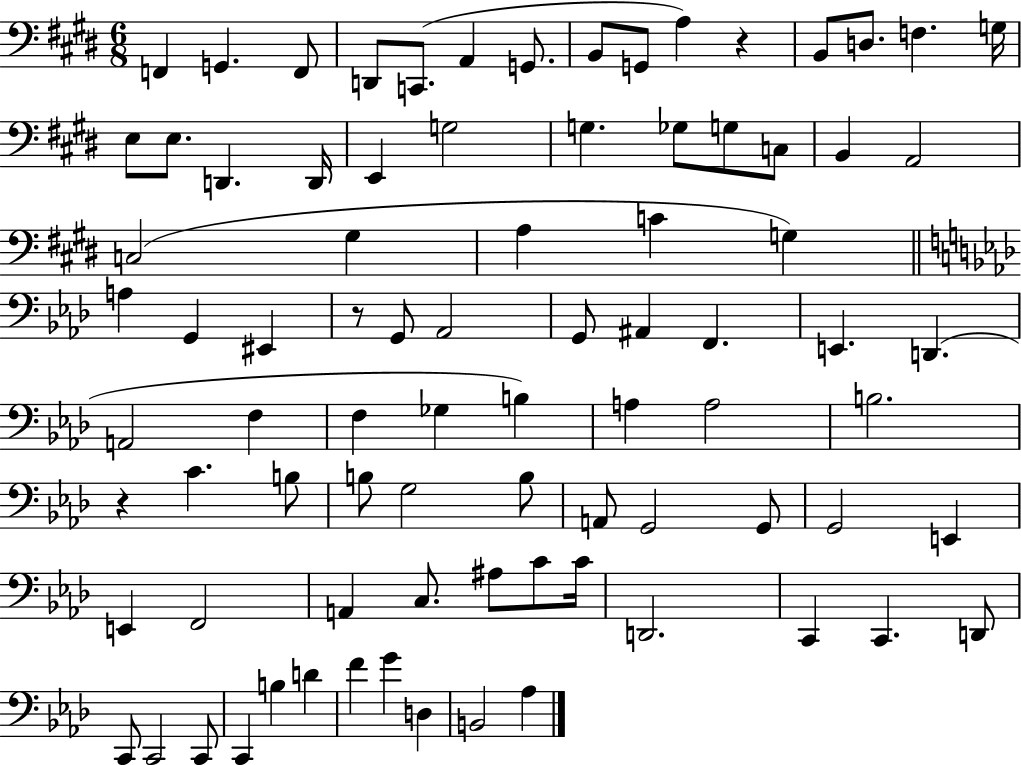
X:1
T:
M:6/8
L:1/8
K:E clef=bass
=F,,2 =G,,3 =F,, | =D,, (=C,,3/2 A,,2 =G,,3/2 | B,, =G,, A,2) z2 | B,, =D,3/2 =F,3 =G,/2 |
E, E,3/2 =D,,3 =D,,/2 | E,,2 =G,4 | =G,3 _G, =G, =C, | B,,2 A,,4 |
(=C,4 G,2 | A,2 =C2 =G,2) ||
K:Fm clef=bass
=A,2 G,,2 ^E,,2 | z G,, A,,4 | G,, ^A,,2 F,,3 | =E,,3 (=D,,3 |
=A,,4 F,2 | F,2 _G,2 =B,2) | =A,2 =A,4 | =B,6 |
z2 C3 =B, | =B, G,4 =B, | =A,, G,,4 G,, | G,,4 =E,,2 |
=E,,2 F,,4 | =A,,2 C,3/2 ^A, C C/2 | =D,,6 | C,,2 C,,3 =D,, |
C,, C,,4 C,, | C,,2 =B,2 =D2 | F2 G2 =D,2 | =B,,4 A,2 |]